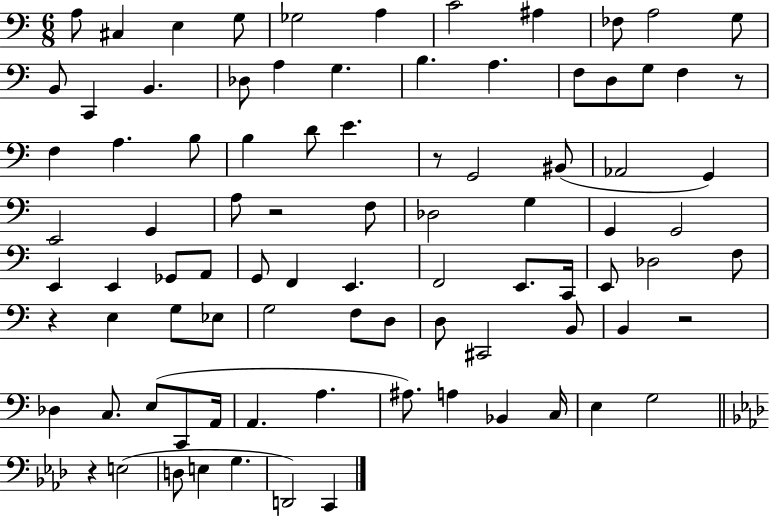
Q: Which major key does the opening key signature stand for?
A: C major